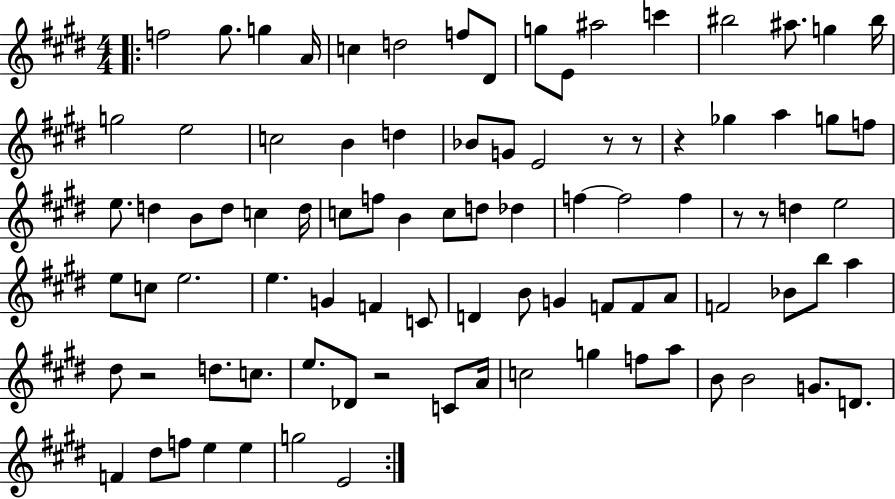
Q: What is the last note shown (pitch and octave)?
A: E4